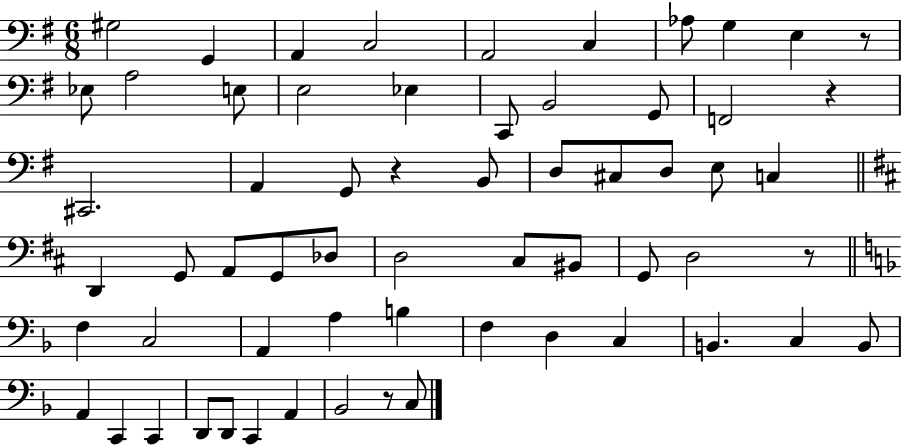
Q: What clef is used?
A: bass